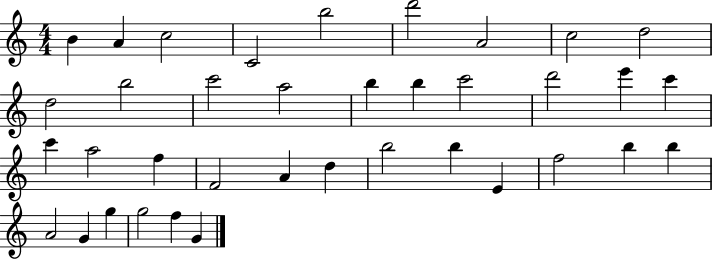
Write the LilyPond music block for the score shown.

{
  \clef treble
  \numericTimeSignature
  \time 4/4
  \key c \major
  b'4 a'4 c''2 | c'2 b''2 | d'''2 a'2 | c''2 d''2 | \break d''2 b''2 | c'''2 a''2 | b''4 b''4 c'''2 | d'''2 e'''4 c'''4 | \break c'''4 a''2 f''4 | f'2 a'4 d''4 | b''2 b''4 e'4 | f''2 b''4 b''4 | \break a'2 g'4 g''4 | g''2 f''4 g'4 | \bar "|."
}